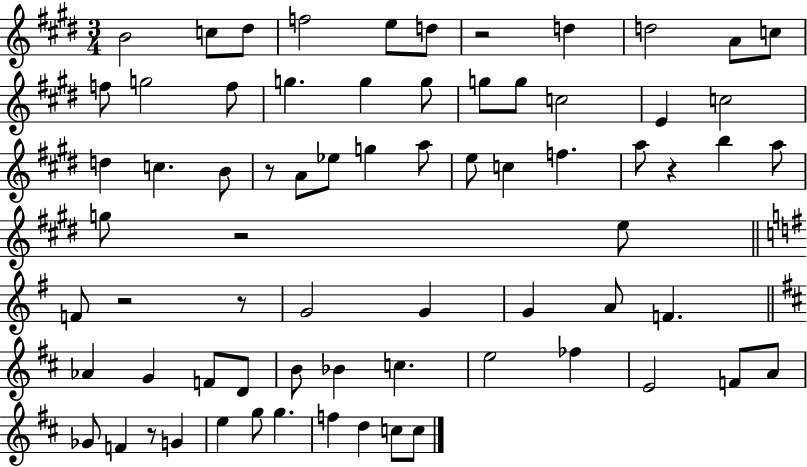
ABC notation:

X:1
T:
M:3/4
L:1/8
K:E
B4 =c d | =f4 e =d | z4 =d2 | =d4 A =c |
=f =g4 =f | =g3 =g2 =g | =g =g =c4 | E2 =c4 |
=d2 =c3 B | z A _e =g2 a | e =c2 =f3 | a z2 b2 a |
=g z4 e ||
K:G
=F z4 z | G4 G2 | G2 A =F3 ||
K:D
_A2 G2 =F D | B _B2 =c3 | e4 _f2 | E4 =F A |
_G =F2 z =G2 | e2 g g3 | =f2 d2 =c =c |]